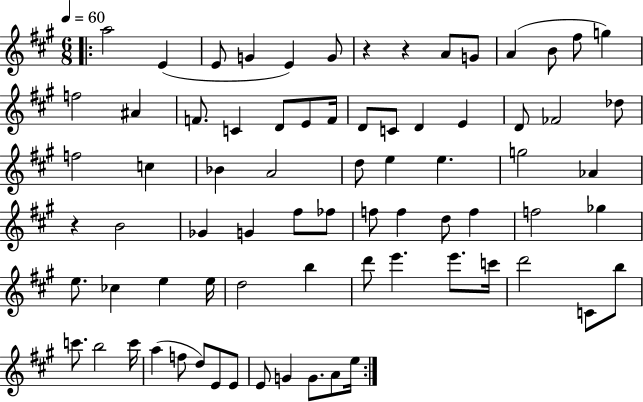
X:1
T:
M:6/8
L:1/8
Q:1/4=60
K:A
|: a4 (E2 | E =G2 E2) =G | z2 z2 A =G | (A2 B f =g2) |
=f4 ^A2 | =F3/2 =C2 D E =F/2 | D =C D2 E2 | D _F4 _d |
=f4 =c2 | _B2 A4 | d e2 e3 | =g4 _A2 |
z2 B4 | _G2 =G2 f _f | =f =f2 d =f2 | =f4 _g2 |
e3/2 _c2 e2 e/2 | d4 b2 | d' e'3 e'3/2 =c'/2 | d'4 =C b |
=c'3/2 b4 =c'/2 | (a2 =f d) E E | E =G2 =G3/2 A e/2 :|